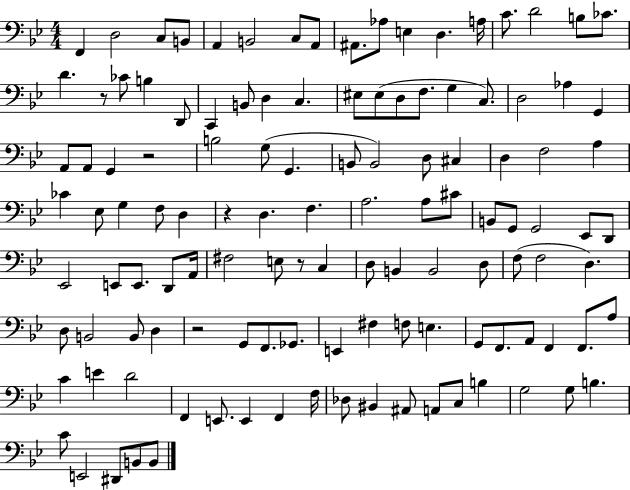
X:1
T:
M:4/4
L:1/8
K:Bb clef=bass
F,,2 D,4 C, =B,, | A,,2 =B,,4 C, A,, | ^A,,3/2 _A, =E,2 D,3 =A,/2 | C3/2 D4 =B, _C3/2 |
D3 z _C =B,2 D,, | C,,2 =B,, D,2 C,3 | ^E, (^E, D, F,3/2 G,2 C,3/2) | D,4 _A,2 G,,2 |
A,, A,, G,,2 z4 | =B,4 (G, G,,3 | =B,, =B,,4) D, ^C,2 | D,2 F,4 A,2 |
_C2 E, G,2 F, D,2 | z2 D,3 F,3 | A,6 A, ^C | =B,, G,, G,,4 E,, D,, |
E,,4 =E,, =E,,3/2 D,, A,,/2 | ^F,4 =E, z C,2 | D, =B,,2 =B,,4 D, | (F, F,4 D,3) |
D, =B,,4 =B,, D,2 | z4 G,, F,,3/2 _G,,3/2 | =E,,2 ^F,2 =F, =E,3 | G,, F,,3/2 A,, F,,2 F,,3/2 A, |
C2 =E2 D4 | F,,2 =E,,3/2 =E,,2 F,,2 F,/2 | _D, ^B,,2 ^A,, =A,, C, =B,2 | G,4 G, =B,3 |
C =E,,4 ^D,, =B,, =B,, |]